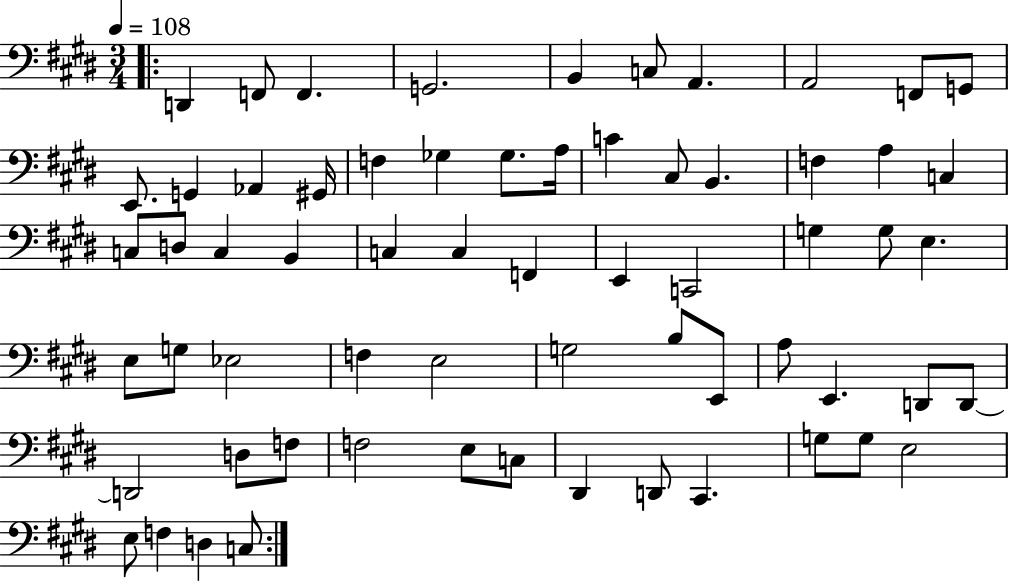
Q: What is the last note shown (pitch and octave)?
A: C3